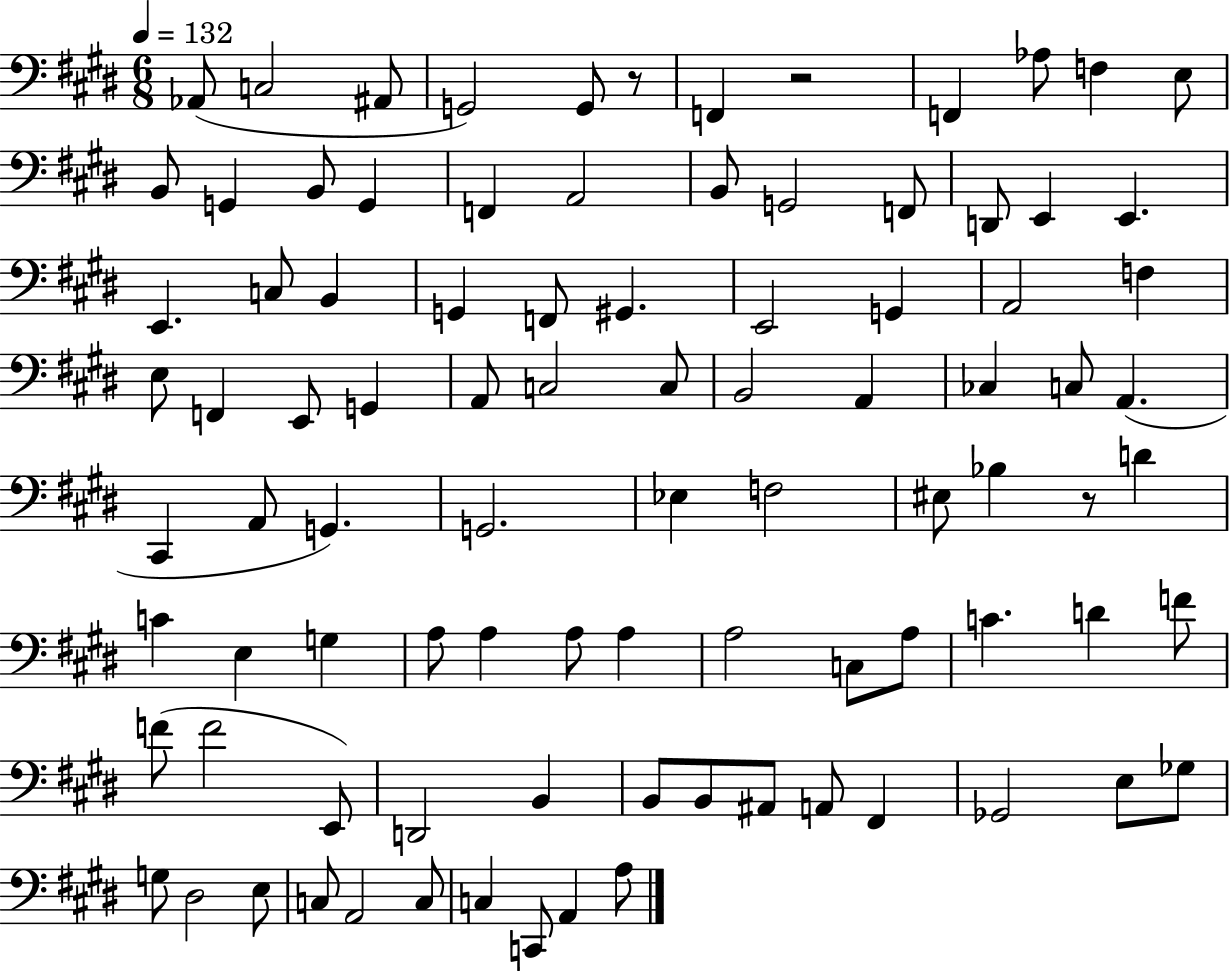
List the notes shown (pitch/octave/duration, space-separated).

Ab2/e C3/h A#2/e G2/h G2/e R/e F2/q R/h F2/q Ab3/e F3/q E3/e B2/e G2/q B2/e G2/q F2/q A2/h B2/e G2/h F2/e D2/e E2/q E2/q. E2/q. C3/e B2/q G2/q F2/e G#2/q. E2/h G2/q A2/h F3/q E3/e F2/q E2/e G2/q A2/e C3/h C3/e B2/h A2/q Cb3/q C3/e A2/q. C#2/q A2/e G2/q. G2/h. Eb3/q F3/h E#3/e Bb3/q R/e D4/q C4/q E3/q G3/q A3/e A3/q A3/e A3/q A3/h C3/e A3/e C4/q. D4/q F4/e F4/e F4/h E2/e D2/h B2/q B2/e B2/e A#2/e A2/e F#2/q Gb2/h E3/e Gb3/e G3/e D#3/h E3/e C3/e A2/h C3/e C3/q C2/e A2/q A3/e